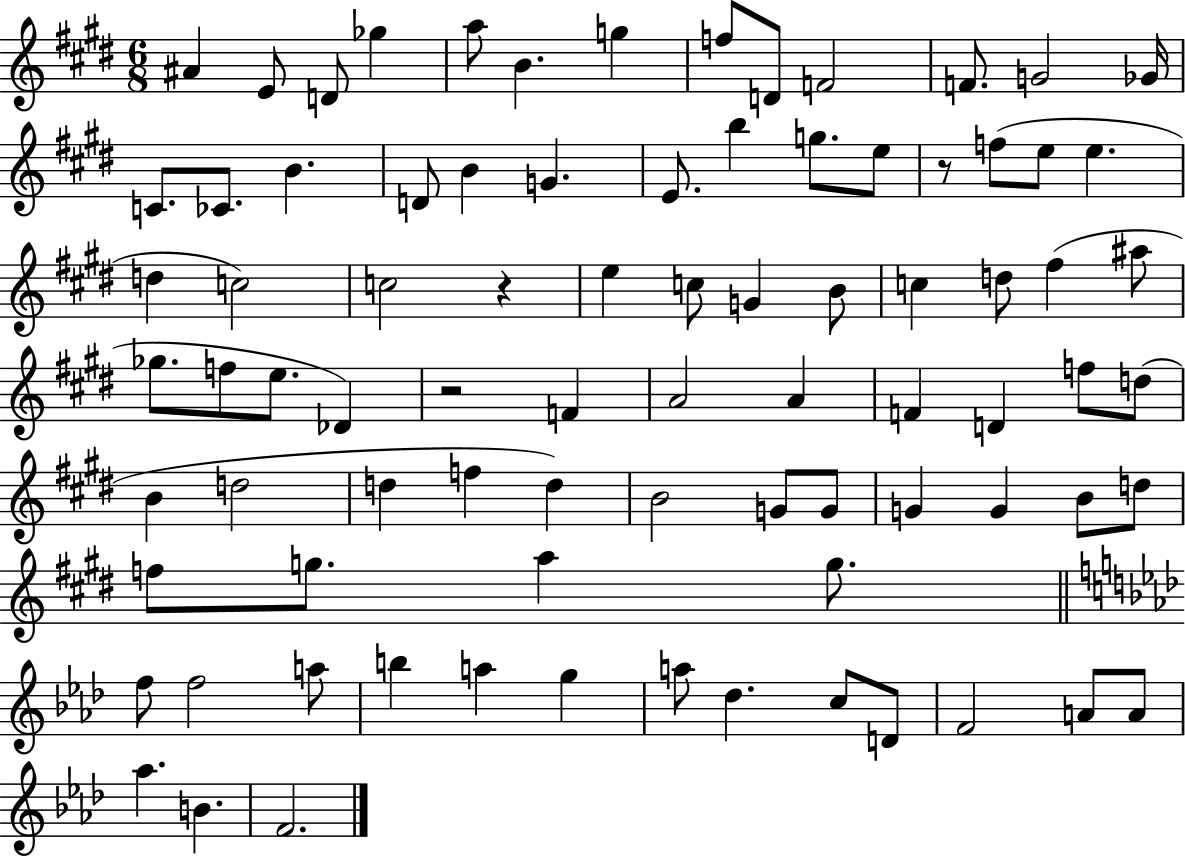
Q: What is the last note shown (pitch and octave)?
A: F4